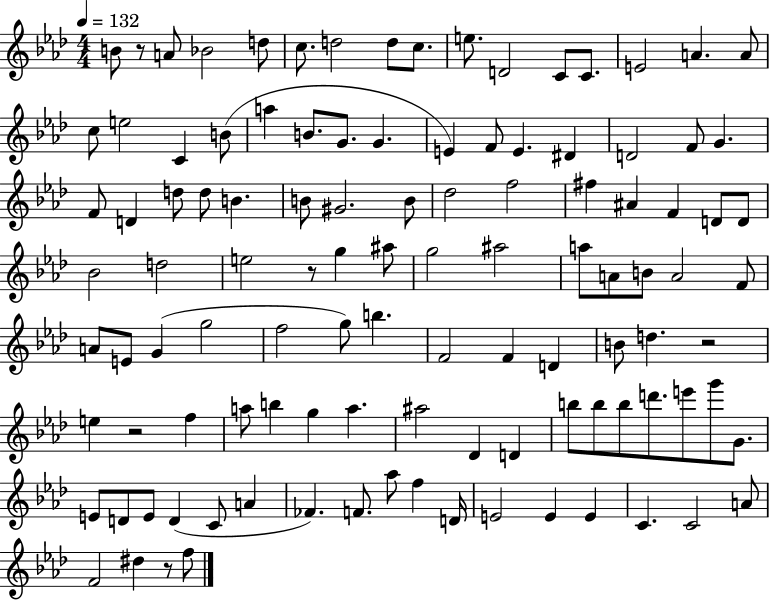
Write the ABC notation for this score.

X:1
T:
M:4/4
L:1/8
Q:1/4=132
K:Ab
=B z =A _B4 =d | c3/2 =d4 =d c3/2 | =e3/2 =D4 C C3/2 | =E4 =A3 =A |
c =e4 C2 (=B | =a2 =B3/2 G3/2 G3 | =E2) F =E3 ^D2 | =D4 F G3 |
F =D2 =d =d =B3 | =B ^G6 =B | d4 f4 | ^f2 ^A2 =F2 =D =D |
B4 =d4 | =e4 z g2 ^a | g4 ^a4 | =a =A =B =A4 F |
=A =E (G2 g4 | f4 g) =b3 | F4 F2 =D2 | =B =d3 z4 |
=e2 z4 f2 | =a =b2 g2 =a3 | ^a4 D2 =D2 | =b =b =b =d'3/2 =e' g' G3/2 |
=E =D =E (=D2 C =A2 | _F3) =F3/2 a =f2 =D/2 | =E4 =E2 =E2 | C3 C4 =A |
F4 ^d2 z f |]